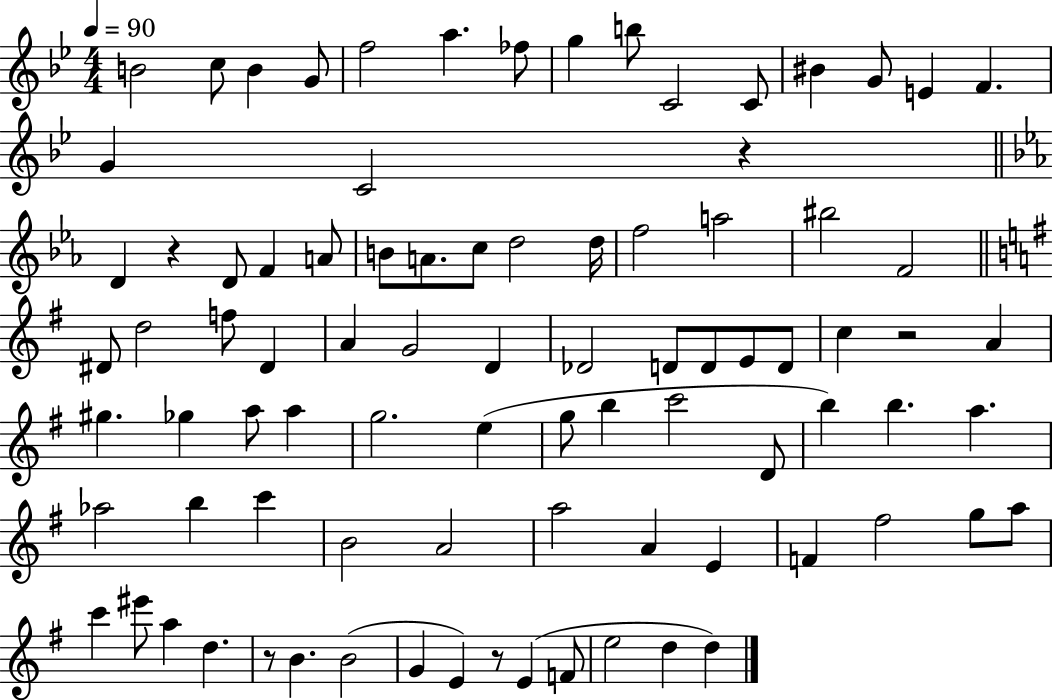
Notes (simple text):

B4/h C5/e B4/q G4/e F5/h A5/q. Fb5/e G5/q B5/e C4/h C4/e B#4/q G4/e E4/q F4/q. G4/q C4/h R/q D4/q R/q D4/e F4/q A4/e B4/e A4/e. C5/e D5/h D5/s F5/h A5/h B#5/h F4/h D#4/e D5/h F5/e D#4/q A4/q G4/h D4/q Db4/h D4/e D4/e E4/e D4/e C5/q R/h A4/q G#5/q. Gb5/q A5/e A5/q G5/h. E5/q G5/e B5/q C6/h D4/e B5/q B5/q. A5/q. Ab5/h B5/q C6/q B4/h A4/h A5/h A4/q E4/q F4/q F#5/h G5/e A5/e C6/q E#6/e A5/q D5/q. R/e B4/q. B4/h G4/q E4/q R/e E4/q F4/e E5/h D5/q D5/q